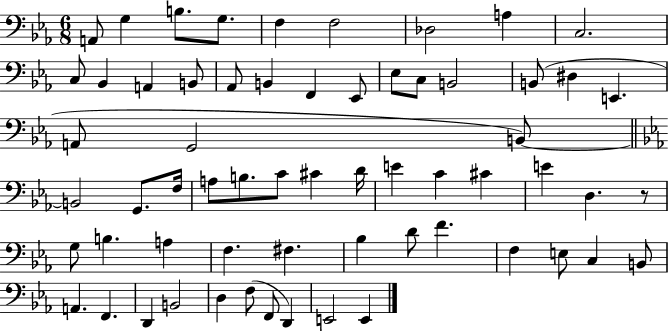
X:1
T:
M:6/8
L:1/8
K:Eb clef=bass
=A,, G,2 =B,3/2 G,3/2 | F,2 F,4 | _D,4 =A,2 | C,6 |
C, B,,2 =A,,2 =B,, | A,, =B,,2 F,,2 E,, | E, C, =B,,4 | (=B,, ^D,2 =E,,3 |
=A,, G,,4 =B,,-) ||
K:Eb clef=bass
=B,,4 G,,3/2 F,/2 | =A, =B,3/2 C ^C2 D/2 | =E2 C2 ^C2 | =E2 D,3 z |
G, =B,3 =A,2 | F,3 ^F,3 | B,2 D F3 | F,2 =E, C,2 =B,, |
=A,,3 F,,3 | D,,2 =B,,4 | D,2 (F, F,, D,,2) | =E,,4 =E,,2 |]